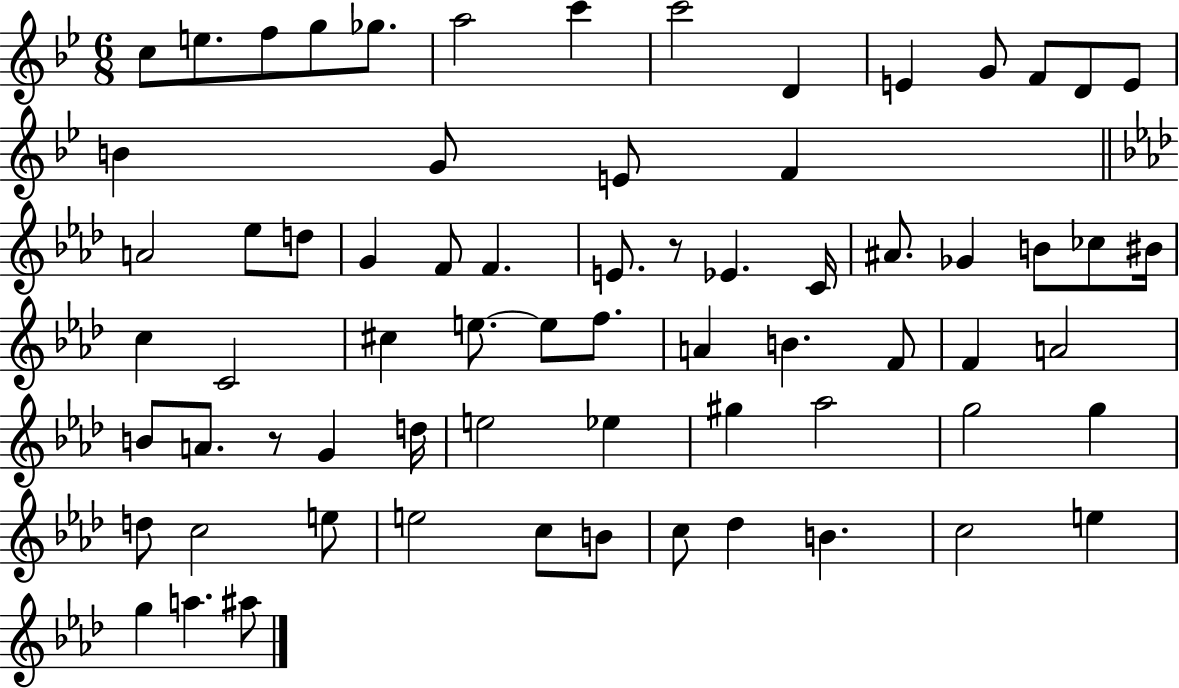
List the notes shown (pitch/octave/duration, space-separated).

C5/e E5/e. F5/e G5/e Gb5/e. A5/h C6/q C6/h D4/q E4/q G4/e F4/e D4/e E4/e B4/q G4/e E4/e F4/q A4/h Eb5/e D5/e G4/q F4/e F4/q. E4/e. R/e Eb4/q. C4/s A#4/e. Gb4/q B4/e Cb5/e B#4/s C5/q C4/h C#5/q E5/e. E5/e F5/e. A4/q B4/q. F4/e F4/q A4/h B4/e A4/e. R/e G4/q D5/s E5/h Eb5/q G#5/q Ab5/h G5/h G5/q D5/e C5/h E5/e E5/h C5/e B4/e C5/e Db5/q B4/q. C5/h E5/q G5/q A5/q. A#5/e